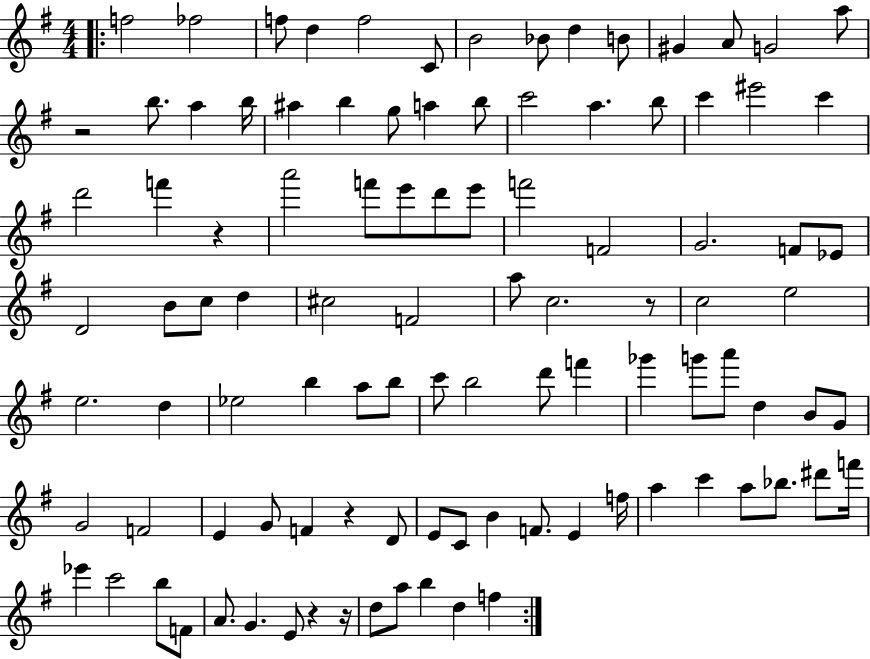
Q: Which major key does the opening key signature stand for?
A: G major